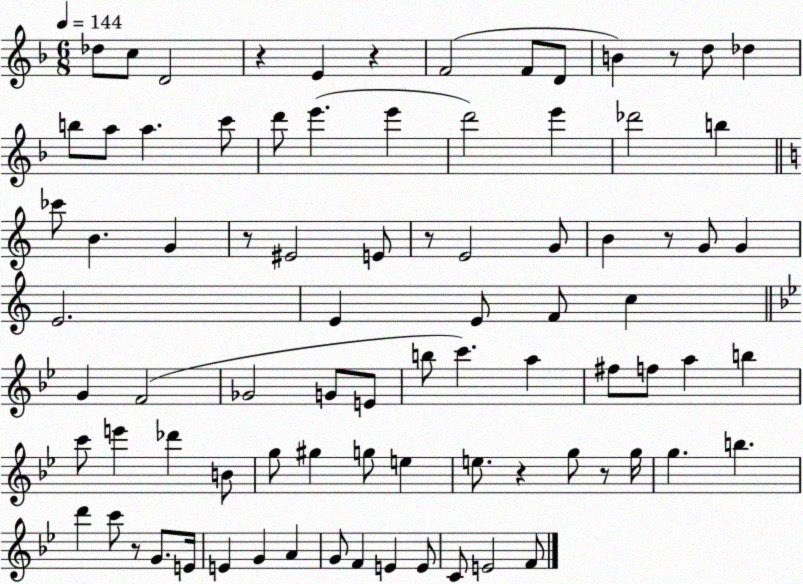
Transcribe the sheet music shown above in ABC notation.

X:1
T:
M:6/8
L:1/8
Q:1/4=144
K:F
_d c =D4 | z2 E2 z2 | (F4 F D | =B2) z d _d2 |
=b a a3 c' | d' (e'3 e'2 | d'4) e'2 | _d'4 =b2 ||
K:Am
_c' B3 G2 | z ^E4 =E | z E4 G | B2 z G G2 |
E6 | E2 E F c2 ||
K:Bb
G2 (F4 | _G4 =G =E | =b c'3) a2 | ^f =f a2 =b2 |
c' =e'2 _d'2 =B | g ^g2 =g =e2 | =e3/2 z2 g z g/2 | g3 =b3 |
d'2 c' z G3/2 =E/2 | =E2 G2 A2 | G F2 =E2 =E | C =E4 F |]